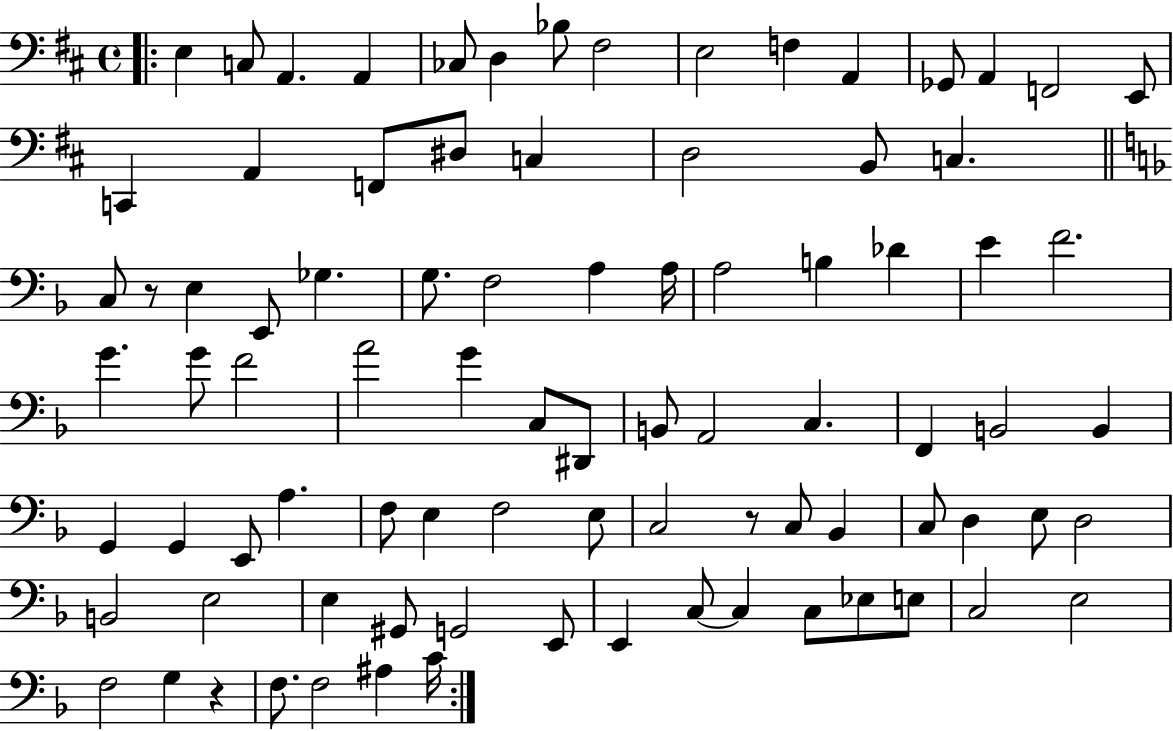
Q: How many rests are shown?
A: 3